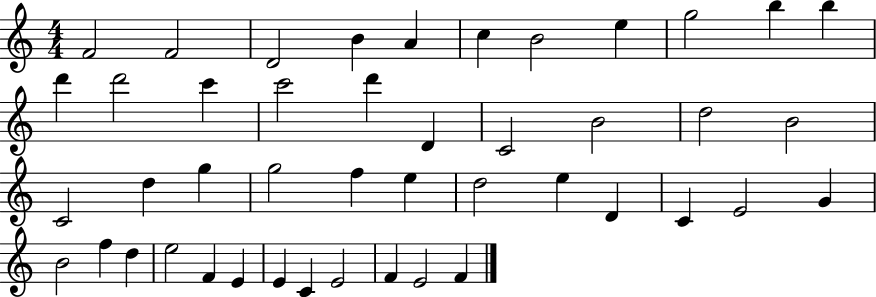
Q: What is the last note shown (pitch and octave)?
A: F4